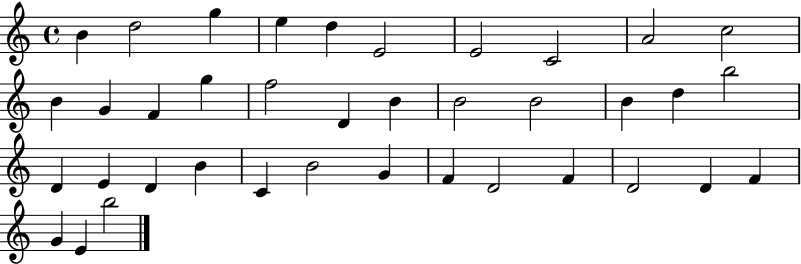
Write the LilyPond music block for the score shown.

{
  \clef treble
  \time 4/4
  \defaultTimeSignature
  \key c \major
  b'4 d''2 g''4 | e''4 d''4 e'2 | e'2 c'2 | a'2 c''2 | \break b'4 g'4 f'4 g''4 | f''2 d'4 b'4 | b'2 b'2 | b'4 d''4 b''2 | \break d'4 e'4 d'4 b'4 | c'4 b'2 g'4 | f'4 d'2 f'4 | d'2 d'4 f'4 | \break g'4 e'4 b''2 | \bar "|."
}